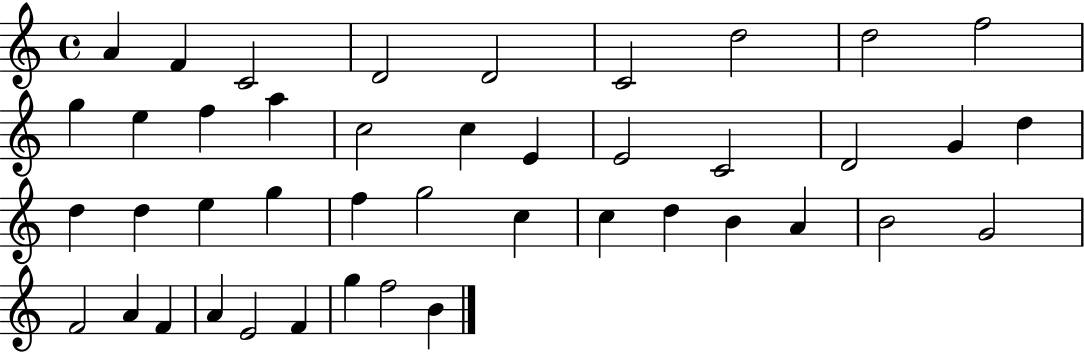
X:1
T:
M:C
L:1/8
K:C
A2 F2 C4 | D4 D4 | C4 d4 | d4 f4 |
g2 e2 f2 a2 | c4 c2 E2 | E4 C4 | D4 G2 d2 |
d2 d2 e2 g2 | f2 g4 c2 | c2 d2 B2 A2 | B4 G4 |
F4 A2 F2 | A2 E4 F2 | g2 f4 B2 |]